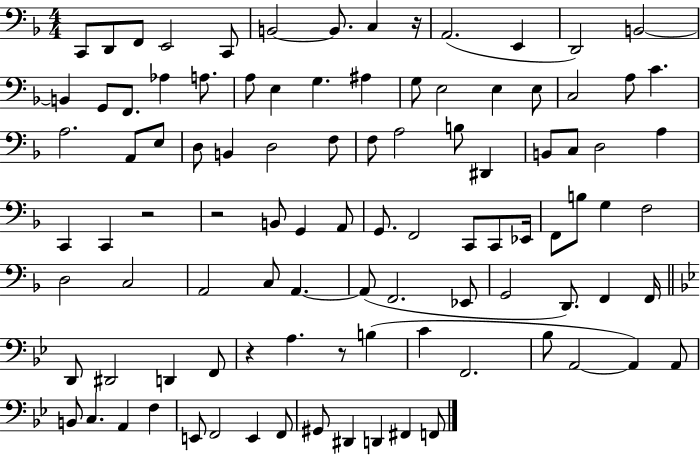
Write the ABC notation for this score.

X:1
T:
M:4/4
L:1/8
K:F clef=bass
C,, D,, F,, E,,4 C,, | =B,,4- =B,,3/2 C,2 z/2 | (A,,6 E,,2 | D,,4) =B,,4- |
=B,,2 G,, F,,3/2 _A,2 =A,3/2 | A, E,2 G,3 ^A,2 | G, E,4 E,2 E, | C,4 A, C3 |
A,6 A,, E, | D, =B,,2 D,4 F, | F, A,4 =B, ^D,,2 | =B,, C, D,4 A,2 |
C,,2 C,,2 z4 | z4 =B,, G,,2 A,, | G,,3/2 F,,4 C,, C,, _E,,/2 | F,, =B, G,2 F,4 |
D,4 C,4 | A,,4 C, A,,3- | (A,, F,,6 _E,, | G,,4 D,,3/2) F,,2 F,,/2 ||
K:Gm clef=bass
D,, ^D,,4 =D,,2 F,, | z2 A,3 z (=B,2 | C2 F,,6 | B, A,,4- A,,2) A,, |
=B,, C,3 A,,2 F,2 | =E,, F,,4 =E,,2 F,, | ^G,, ^D,,2 =D,,2 ^F,,2 =F,, |]